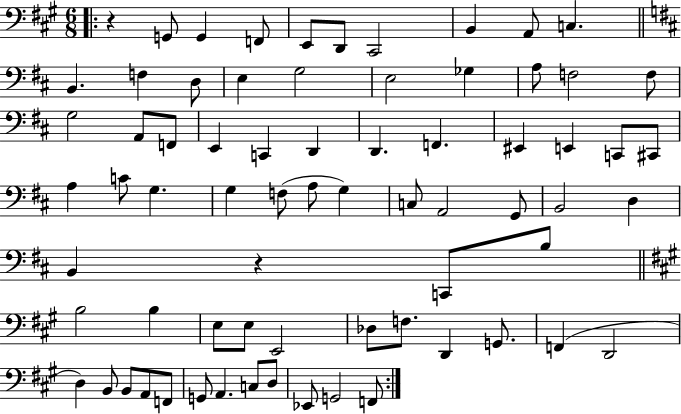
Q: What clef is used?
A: bass